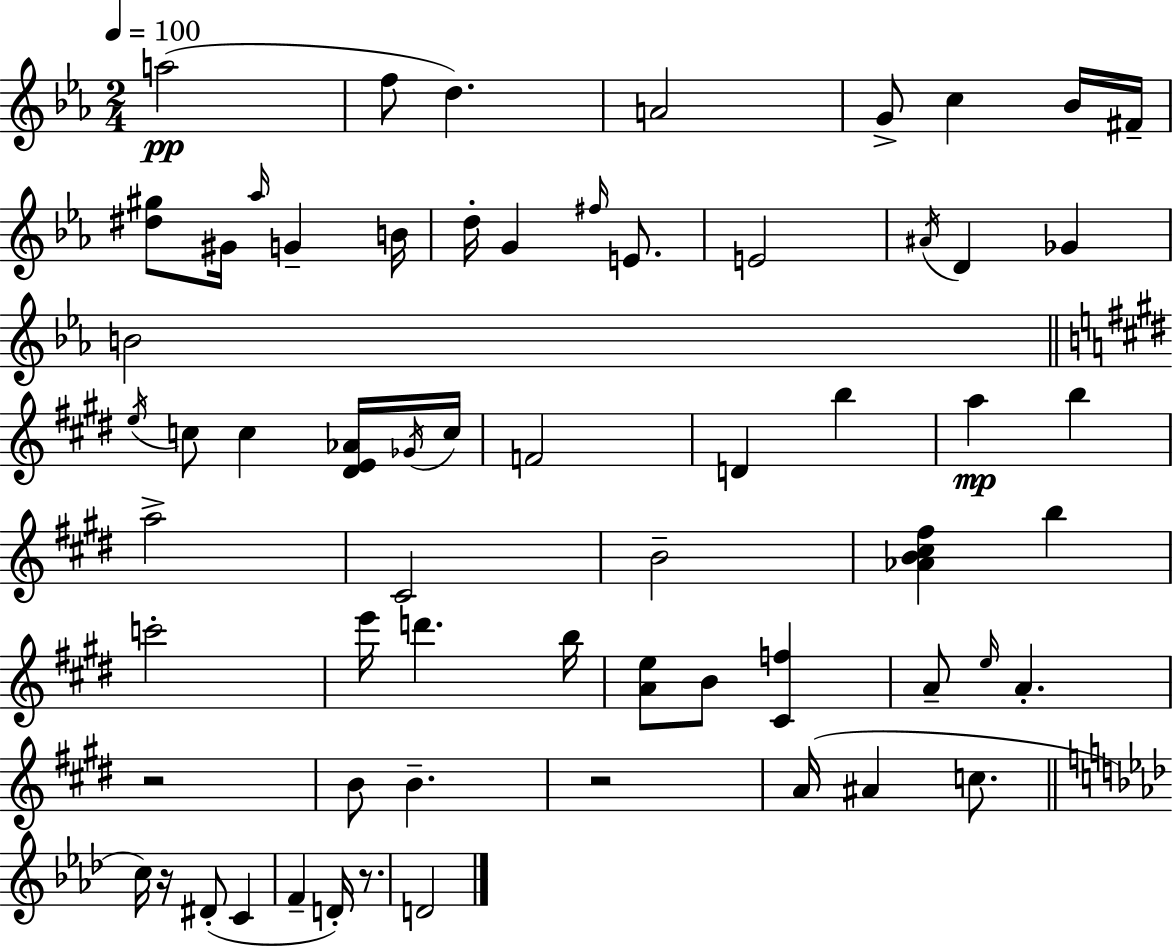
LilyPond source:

{
  \clef treble
  \numericTimeSignature
  \time 2/4
  \key ees \major
  \tempo 4 = 100
  a''2(\pp | f''8 d''4.) | a'2 | g'8-> c''4 bes'16 fis'16-- | \break <dis'' gis''>8 gis'16 \grace { aes''16 } g'4-- b'16 | d''16-. g'4 \grace { fis''16 } e'8. | e'2 | \acciaccatura { ais'16 } d'4 ges'4 | \break b'2 | \bar "||" \break \key e \major \acciaccatura { e''16 } c''8 c''4 <dis' e' aes'>16 \acciaccatura { ges'16 } c''16 | f'2 | d'4 b''4 | a''4\mp b''4 | \break a''2-> | cis'2 | b'2-- | <aes' b' cis'' fis''>4 b''4 | \break c'''2-. | e'''16 d'''4. b''16 | <a' e''>8 b'8 <cis' f''>4 | a'8-- \grace { e''16 } a'4.-. | \break r2 | b'8 b'4.-- | r2 | a'16( ais'4 c''8. | \break \bar "||" \break \key aes \major c''16) r16 dis'8-.( c'4 | f'4-- d'16-.) r8. | d'2 | \bar "|."
}